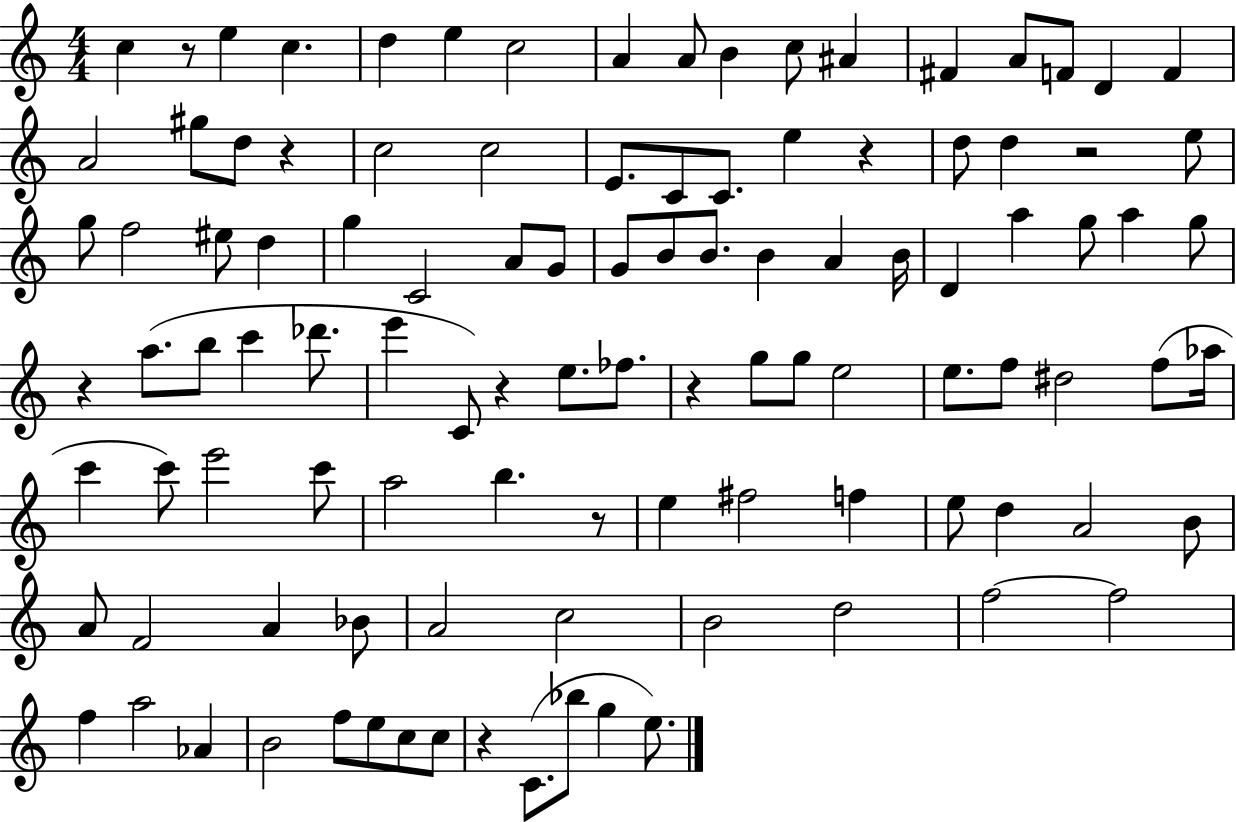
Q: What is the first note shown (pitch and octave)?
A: C5